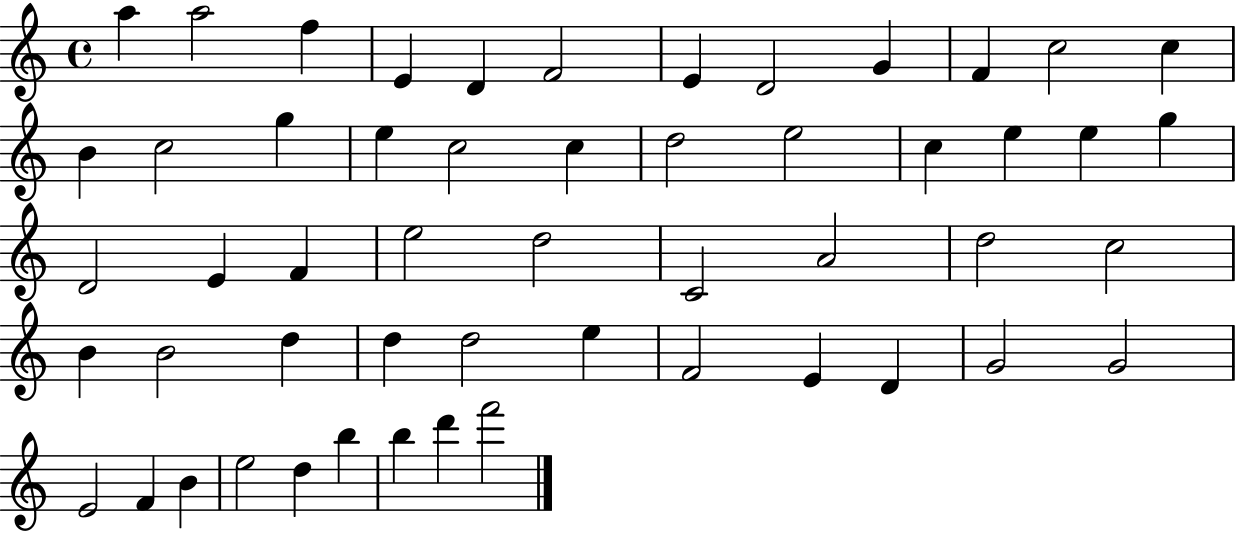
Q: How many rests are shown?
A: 0